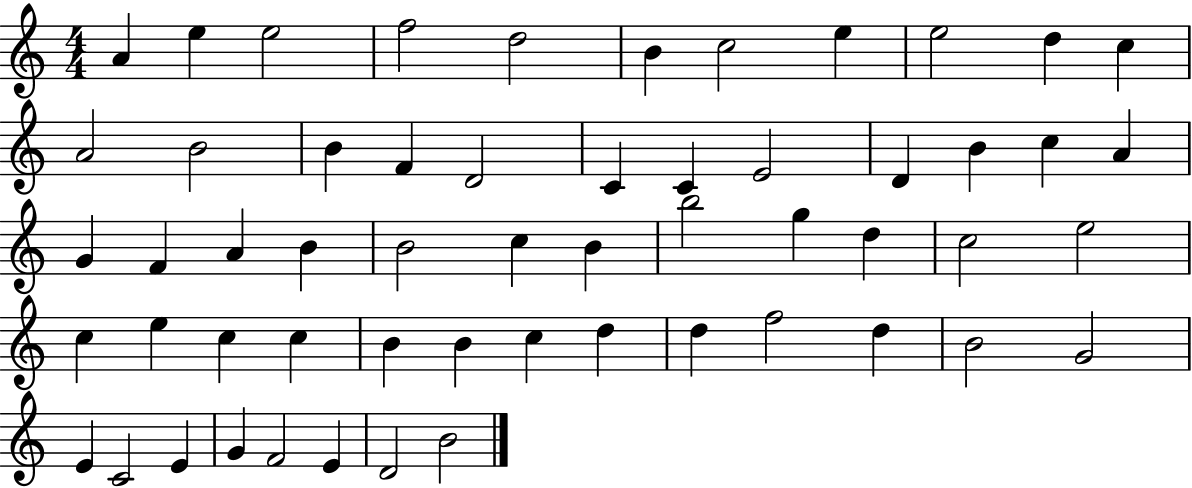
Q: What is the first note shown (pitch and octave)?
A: A4